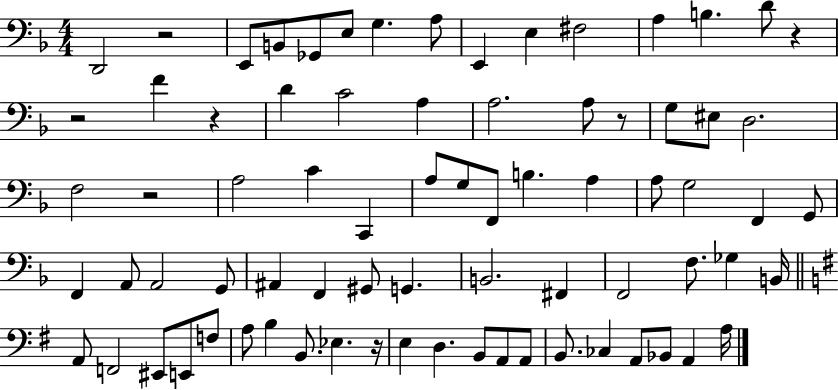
D2/h R/h E2/e B2/e Gb2/e E3/e G3/q. A3/e E2/q E3/q F#3/h A3/q B3/q. D4/e R/q R/h F4/q R/q D4/q C4/h A3/q A3/h. A3/e R/e G3/e E#3/e D3/h. F3/h R/h A3/h C4/q C2/q A3/e G3/e F2/e B3/q. A3/q A3/e G3/h F2/q G2/e F2/q A2/e A2/h G2/e A#2/q F2/q G#2/e G2/q. B2/h. F#2/q F2/h F3/e. Gb3/q B2/s A2/e F2/h E#2/e E2/e F3/e A3/e B3/q B2/e. Eb3/q. R/s E3/q D3/q. B2/e A2/e A2/e B2/e. Cb3/q A2/e Bb2/e A2/q A3/s